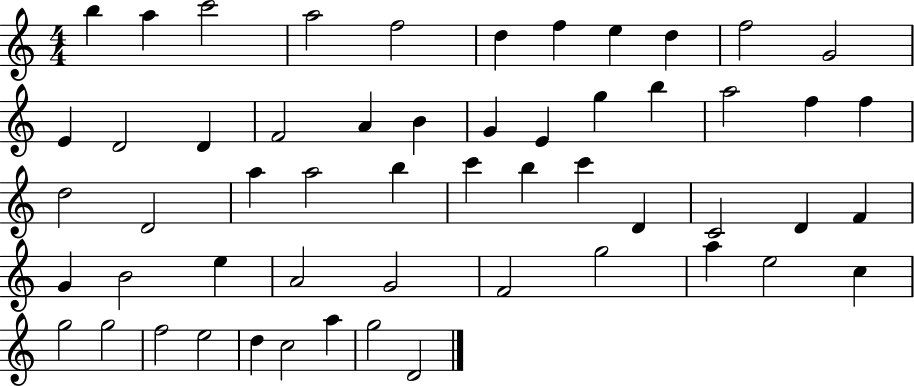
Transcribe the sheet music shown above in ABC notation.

X:1
T:
M:4/4
L:1/8
K:C
b2 a2 c'4 | a4 f4 | d2 f2 e2 d2 | f4 G4 |
E2 D4 D2 | F4 A2 B2 | G2 E2 g2 b2 | a4 f2 f2 |
d4 D4 | a2 a4 b2 | c'2 b2 c'2 D2 | C4 D2 F2 |
G2 B4 e2 | A4 G4 | F4 g4 | a2 e4 c2 |
g4 g4 | f4 e4 | d2 c4 a2 | g4 D4 |]